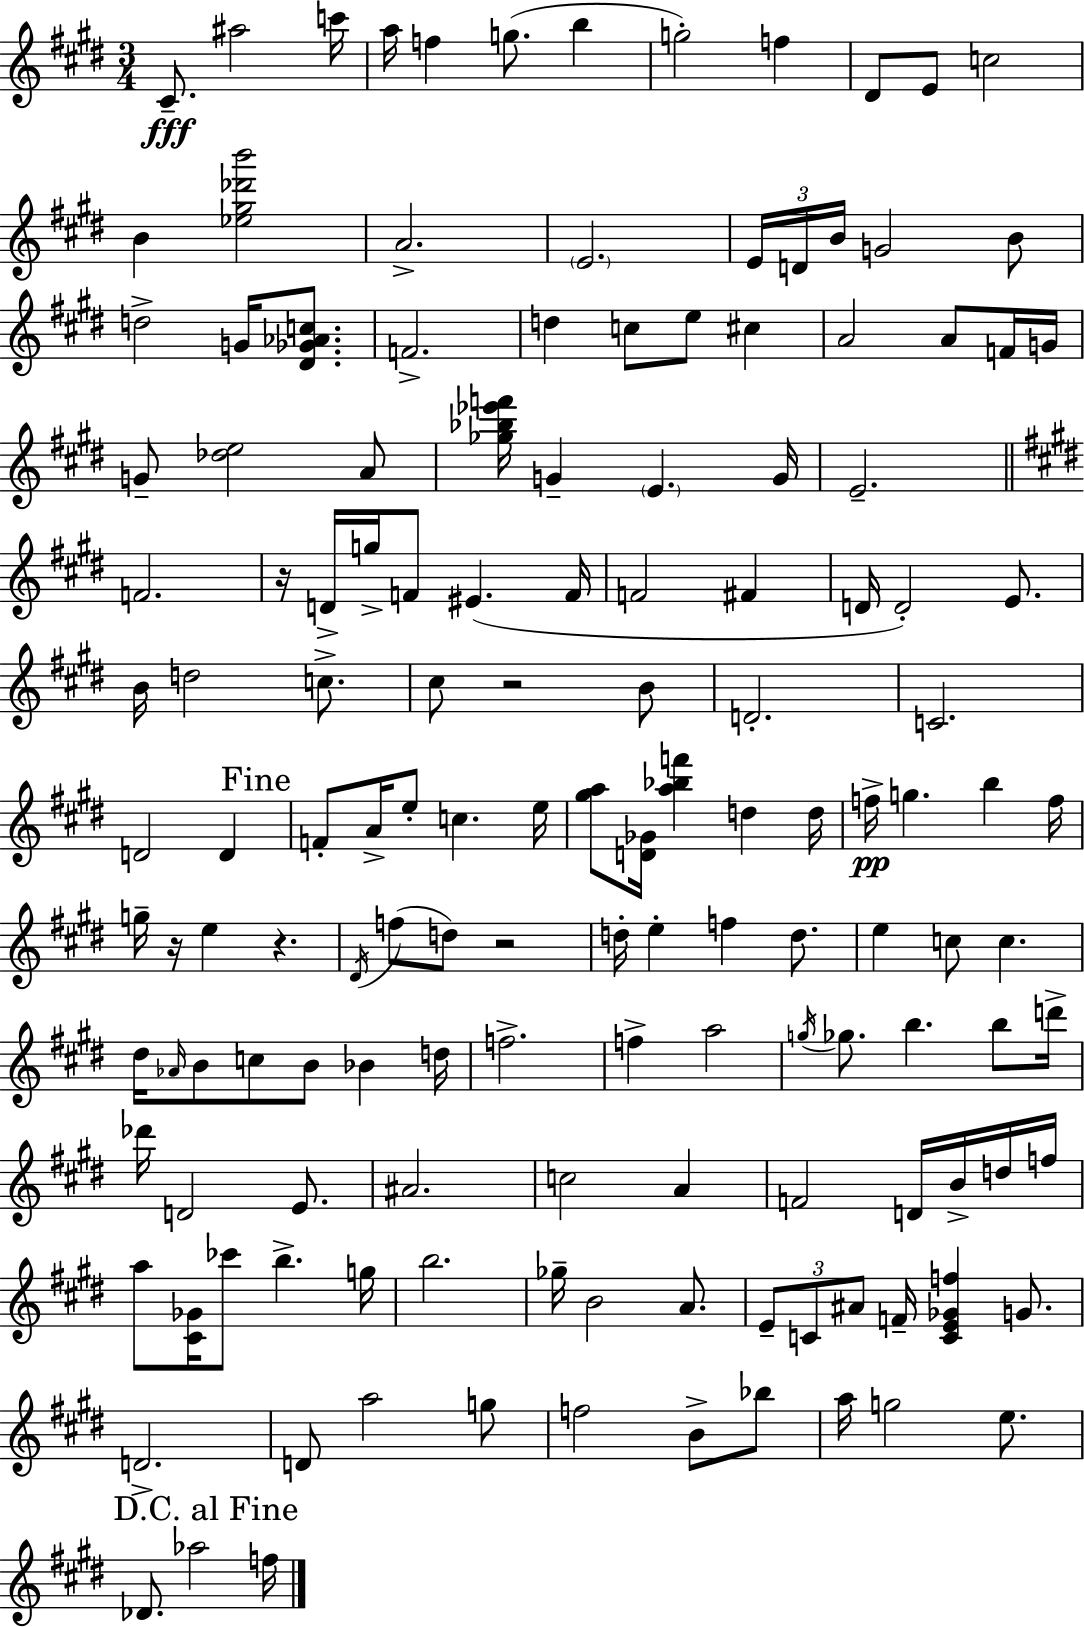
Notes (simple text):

C#4/e. A#5/h C6/s A5/s F5/q G5/e. B5/q G5/h F5/q D#4/e E4/e C5/h B4/q [Eb5,G#5,Db6,B6]/h A4/h. E4/h. 3(E4/s D4/s B4/s) G4/h B4/e D5/h G4/s [D#4,Gb4,Ab4,C5]/e. F4/h. D5/q C5/e E5/e C#5/q A4/h A4/e F4/s G4/s G4/e [Db5,E5]/h A4/e [Gb5,Bb5,Eb6,F6]/s G4/q E4/q. G4/s E4/h. F4/h. R/s D4/s G5/s F4/e E#4/q. F4/s F4/h F#4/q D4/s D4/h E4/e. B4/s D5/h C5/e. C#5/e R/h B4/e D4/h. C4/h. D4/h D4/q F4/e A4/s E5/e C5/q. E5/s [G#5,A5]/e [D4,Gb4]/s [A5,Bb5,F6]/q D5/q D5/s F5/s G5/q. B5/q F5/s G5/s R/s E5/q R/q. {D#4/s} F5/e D5/e R/h D5/s E5/q F5/q D5/e. E5/q C5/e C5/q. D#5/s {Ab4/s} B4/e C5/e B4/e Bb4/q D5/s F5/h. F5/q A5/h {G5/s} Gb5/e. B5/q. B5/e D6/s Db6/s D4/h E4/e. A#4/h. C5/h A4/q F4/h D4/s B4/s D5/s F5/s A5/e [C#4,Gb4]/s Cb6/e B5/q. G5/s B5/h. Gb5/s B4/h A4/e. 3(E4/e C4/e A#4/e) F4/s [C4,E4,Gb4,F5]/q G4/e. D4/h. D4/e A5/h G5/e F5/h B4/e Bb5/e A5/s G5/h E5/e. Db4/e. Ab5/h F5/s